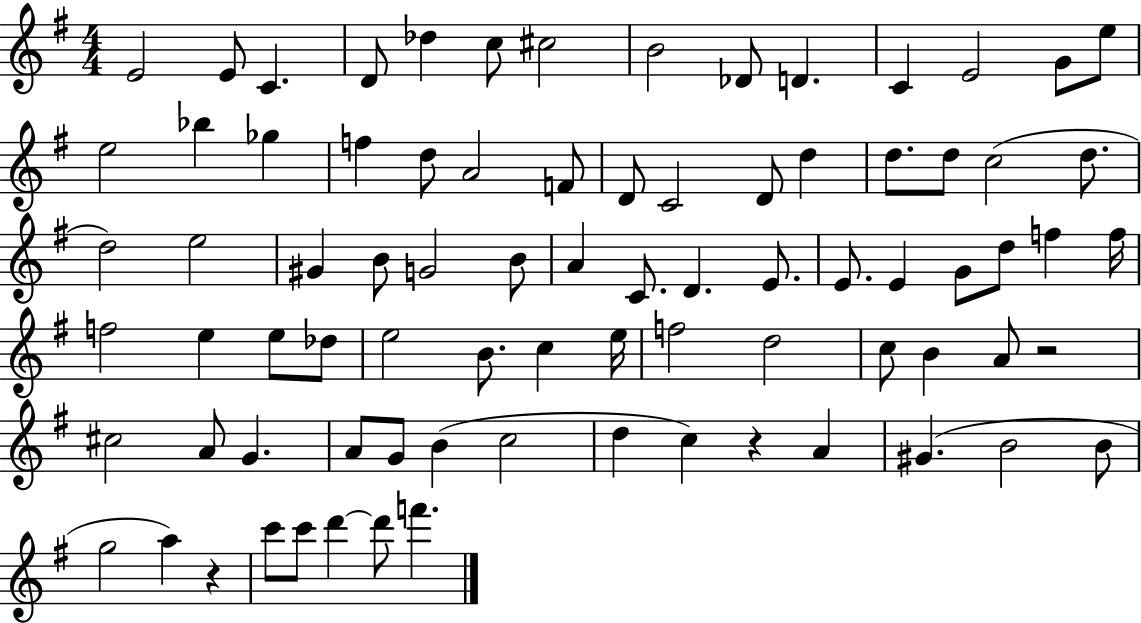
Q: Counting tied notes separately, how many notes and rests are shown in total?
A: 81